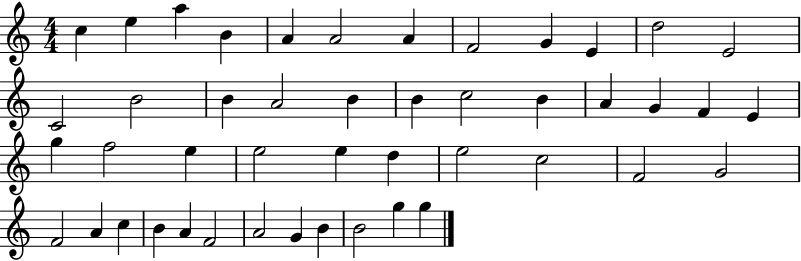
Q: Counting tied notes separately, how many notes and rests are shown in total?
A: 46